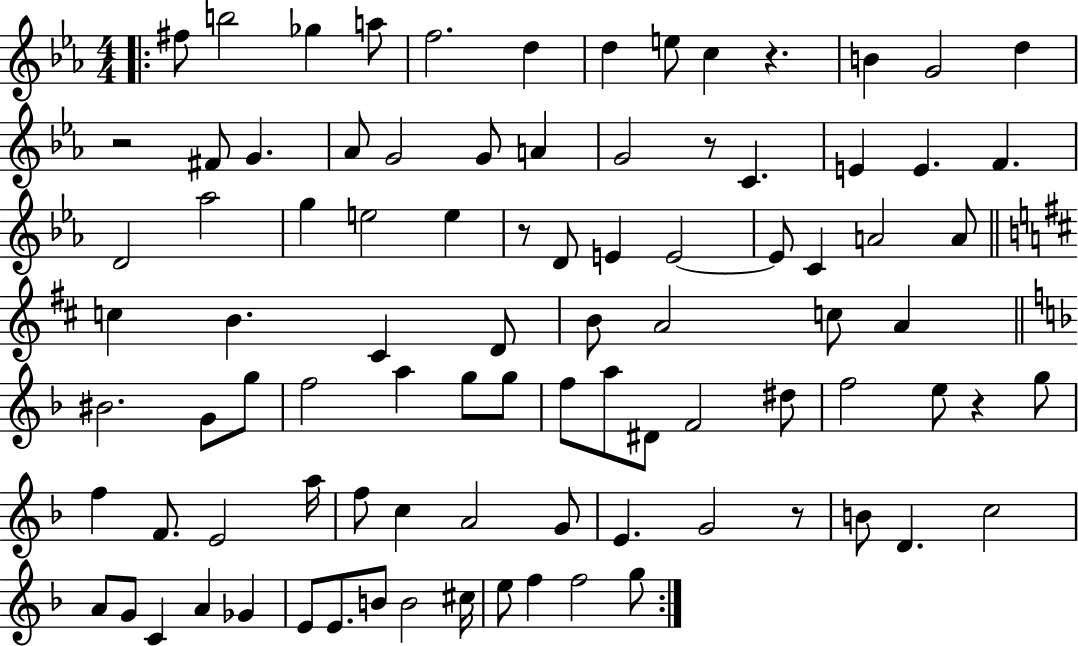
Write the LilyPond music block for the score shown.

{
  \clef treble
  \numericTimeSignature
  \time 4/4
  \key ees \major
  \repeat volta 2 { \bar ".|:" fis''8 b''2 ges''4 a''8 | f''2. d''4 | d''4 e''8 c''4 r4. | b'4 g'2 d''4 | \break r2 fis'8 g'4. | aes'8 g'2 g'8 a'4 | g'2 r8 c'4. | e'4 e'4. f'4. | \break d'2 aes''2 | g''4 e''2 e''4 | r8 d'8 e'4 e'2~ | e'8 c'4 a'2 a'8 | \break \bar "||" \break \key d \major c''4 b'4. cis'4 d'8 | b'8 a'2 c''8 a'4 | \bar "||" \break \key d \minor bis'2. g'8 g''8 | f''2 a''4 g''8 g''8 | f''8 a''8 dis'8 f'2 dis''8 | f''2 e''8 r4 g''8 | \break f''4 f'8. e'2 a''16 | f''8 c''4 a'2 g'8 | e'4. g'2 r8 | b'8 d'4. c''2 | \break a'8 g'8 c'4 a'4 ges'4 | e'8 e'8. b'8 b'2 cis''16 | e''8 f''4 f''2 g''8 | }
}